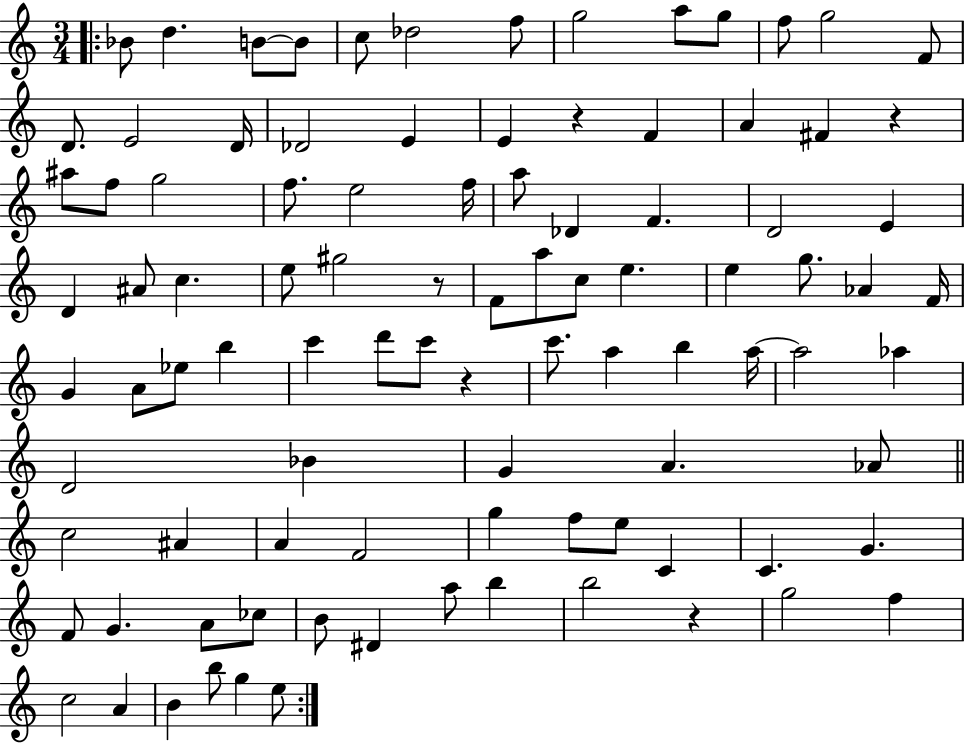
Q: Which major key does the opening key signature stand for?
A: C major